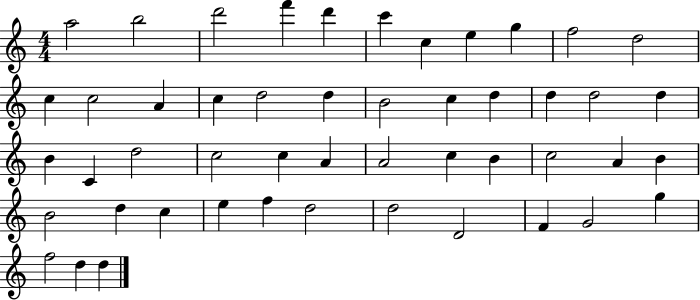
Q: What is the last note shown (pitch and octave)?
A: D5